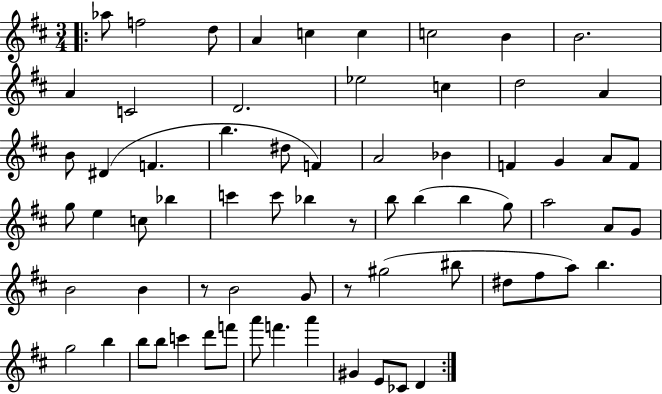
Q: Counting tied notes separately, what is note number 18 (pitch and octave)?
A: D#4